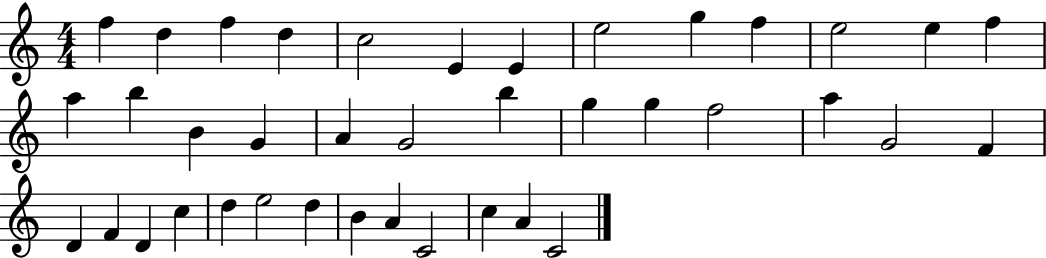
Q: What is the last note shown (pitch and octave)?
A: C4